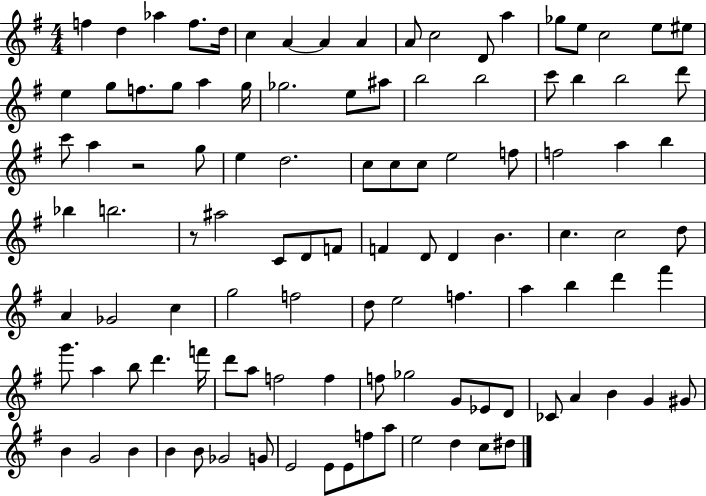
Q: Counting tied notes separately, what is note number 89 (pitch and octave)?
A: G4